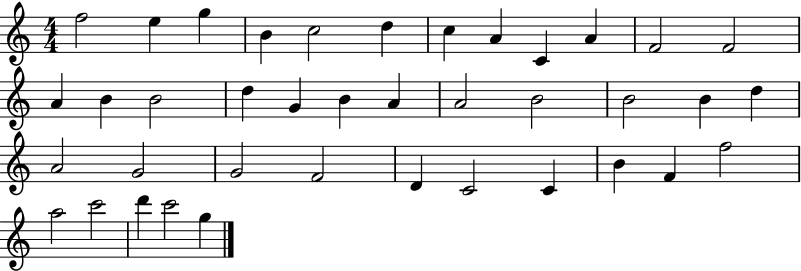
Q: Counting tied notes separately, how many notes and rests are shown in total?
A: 39